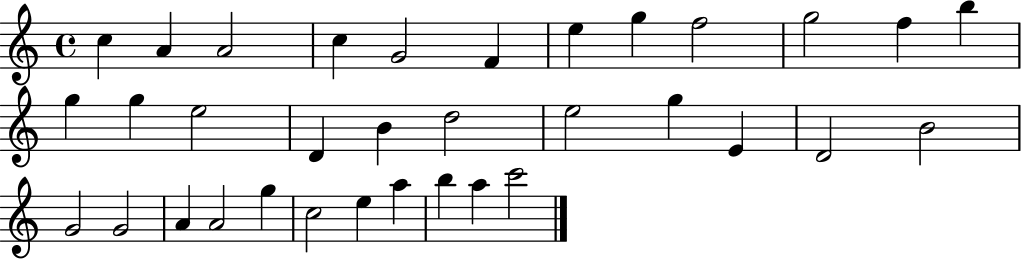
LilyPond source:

{
  \clef treble
  \time 4/4
  \defaultTimeSignature
  \key c \major
  c''4 a'4 a'2 | c''4 g'2 f'4 | e''4 g''4 f''2 | g''2 f''4 b''4 | \break g''4 g''4 e''2 | d'4 b'4 d''2 | e''2 g''4 e'4 | d'2 b'2 | \break g'2 g'2 | a'4 a'2 g''4 | c''2 e''4 a''4 | b''4 a''4 c'''2 | \break \bar "|."
}